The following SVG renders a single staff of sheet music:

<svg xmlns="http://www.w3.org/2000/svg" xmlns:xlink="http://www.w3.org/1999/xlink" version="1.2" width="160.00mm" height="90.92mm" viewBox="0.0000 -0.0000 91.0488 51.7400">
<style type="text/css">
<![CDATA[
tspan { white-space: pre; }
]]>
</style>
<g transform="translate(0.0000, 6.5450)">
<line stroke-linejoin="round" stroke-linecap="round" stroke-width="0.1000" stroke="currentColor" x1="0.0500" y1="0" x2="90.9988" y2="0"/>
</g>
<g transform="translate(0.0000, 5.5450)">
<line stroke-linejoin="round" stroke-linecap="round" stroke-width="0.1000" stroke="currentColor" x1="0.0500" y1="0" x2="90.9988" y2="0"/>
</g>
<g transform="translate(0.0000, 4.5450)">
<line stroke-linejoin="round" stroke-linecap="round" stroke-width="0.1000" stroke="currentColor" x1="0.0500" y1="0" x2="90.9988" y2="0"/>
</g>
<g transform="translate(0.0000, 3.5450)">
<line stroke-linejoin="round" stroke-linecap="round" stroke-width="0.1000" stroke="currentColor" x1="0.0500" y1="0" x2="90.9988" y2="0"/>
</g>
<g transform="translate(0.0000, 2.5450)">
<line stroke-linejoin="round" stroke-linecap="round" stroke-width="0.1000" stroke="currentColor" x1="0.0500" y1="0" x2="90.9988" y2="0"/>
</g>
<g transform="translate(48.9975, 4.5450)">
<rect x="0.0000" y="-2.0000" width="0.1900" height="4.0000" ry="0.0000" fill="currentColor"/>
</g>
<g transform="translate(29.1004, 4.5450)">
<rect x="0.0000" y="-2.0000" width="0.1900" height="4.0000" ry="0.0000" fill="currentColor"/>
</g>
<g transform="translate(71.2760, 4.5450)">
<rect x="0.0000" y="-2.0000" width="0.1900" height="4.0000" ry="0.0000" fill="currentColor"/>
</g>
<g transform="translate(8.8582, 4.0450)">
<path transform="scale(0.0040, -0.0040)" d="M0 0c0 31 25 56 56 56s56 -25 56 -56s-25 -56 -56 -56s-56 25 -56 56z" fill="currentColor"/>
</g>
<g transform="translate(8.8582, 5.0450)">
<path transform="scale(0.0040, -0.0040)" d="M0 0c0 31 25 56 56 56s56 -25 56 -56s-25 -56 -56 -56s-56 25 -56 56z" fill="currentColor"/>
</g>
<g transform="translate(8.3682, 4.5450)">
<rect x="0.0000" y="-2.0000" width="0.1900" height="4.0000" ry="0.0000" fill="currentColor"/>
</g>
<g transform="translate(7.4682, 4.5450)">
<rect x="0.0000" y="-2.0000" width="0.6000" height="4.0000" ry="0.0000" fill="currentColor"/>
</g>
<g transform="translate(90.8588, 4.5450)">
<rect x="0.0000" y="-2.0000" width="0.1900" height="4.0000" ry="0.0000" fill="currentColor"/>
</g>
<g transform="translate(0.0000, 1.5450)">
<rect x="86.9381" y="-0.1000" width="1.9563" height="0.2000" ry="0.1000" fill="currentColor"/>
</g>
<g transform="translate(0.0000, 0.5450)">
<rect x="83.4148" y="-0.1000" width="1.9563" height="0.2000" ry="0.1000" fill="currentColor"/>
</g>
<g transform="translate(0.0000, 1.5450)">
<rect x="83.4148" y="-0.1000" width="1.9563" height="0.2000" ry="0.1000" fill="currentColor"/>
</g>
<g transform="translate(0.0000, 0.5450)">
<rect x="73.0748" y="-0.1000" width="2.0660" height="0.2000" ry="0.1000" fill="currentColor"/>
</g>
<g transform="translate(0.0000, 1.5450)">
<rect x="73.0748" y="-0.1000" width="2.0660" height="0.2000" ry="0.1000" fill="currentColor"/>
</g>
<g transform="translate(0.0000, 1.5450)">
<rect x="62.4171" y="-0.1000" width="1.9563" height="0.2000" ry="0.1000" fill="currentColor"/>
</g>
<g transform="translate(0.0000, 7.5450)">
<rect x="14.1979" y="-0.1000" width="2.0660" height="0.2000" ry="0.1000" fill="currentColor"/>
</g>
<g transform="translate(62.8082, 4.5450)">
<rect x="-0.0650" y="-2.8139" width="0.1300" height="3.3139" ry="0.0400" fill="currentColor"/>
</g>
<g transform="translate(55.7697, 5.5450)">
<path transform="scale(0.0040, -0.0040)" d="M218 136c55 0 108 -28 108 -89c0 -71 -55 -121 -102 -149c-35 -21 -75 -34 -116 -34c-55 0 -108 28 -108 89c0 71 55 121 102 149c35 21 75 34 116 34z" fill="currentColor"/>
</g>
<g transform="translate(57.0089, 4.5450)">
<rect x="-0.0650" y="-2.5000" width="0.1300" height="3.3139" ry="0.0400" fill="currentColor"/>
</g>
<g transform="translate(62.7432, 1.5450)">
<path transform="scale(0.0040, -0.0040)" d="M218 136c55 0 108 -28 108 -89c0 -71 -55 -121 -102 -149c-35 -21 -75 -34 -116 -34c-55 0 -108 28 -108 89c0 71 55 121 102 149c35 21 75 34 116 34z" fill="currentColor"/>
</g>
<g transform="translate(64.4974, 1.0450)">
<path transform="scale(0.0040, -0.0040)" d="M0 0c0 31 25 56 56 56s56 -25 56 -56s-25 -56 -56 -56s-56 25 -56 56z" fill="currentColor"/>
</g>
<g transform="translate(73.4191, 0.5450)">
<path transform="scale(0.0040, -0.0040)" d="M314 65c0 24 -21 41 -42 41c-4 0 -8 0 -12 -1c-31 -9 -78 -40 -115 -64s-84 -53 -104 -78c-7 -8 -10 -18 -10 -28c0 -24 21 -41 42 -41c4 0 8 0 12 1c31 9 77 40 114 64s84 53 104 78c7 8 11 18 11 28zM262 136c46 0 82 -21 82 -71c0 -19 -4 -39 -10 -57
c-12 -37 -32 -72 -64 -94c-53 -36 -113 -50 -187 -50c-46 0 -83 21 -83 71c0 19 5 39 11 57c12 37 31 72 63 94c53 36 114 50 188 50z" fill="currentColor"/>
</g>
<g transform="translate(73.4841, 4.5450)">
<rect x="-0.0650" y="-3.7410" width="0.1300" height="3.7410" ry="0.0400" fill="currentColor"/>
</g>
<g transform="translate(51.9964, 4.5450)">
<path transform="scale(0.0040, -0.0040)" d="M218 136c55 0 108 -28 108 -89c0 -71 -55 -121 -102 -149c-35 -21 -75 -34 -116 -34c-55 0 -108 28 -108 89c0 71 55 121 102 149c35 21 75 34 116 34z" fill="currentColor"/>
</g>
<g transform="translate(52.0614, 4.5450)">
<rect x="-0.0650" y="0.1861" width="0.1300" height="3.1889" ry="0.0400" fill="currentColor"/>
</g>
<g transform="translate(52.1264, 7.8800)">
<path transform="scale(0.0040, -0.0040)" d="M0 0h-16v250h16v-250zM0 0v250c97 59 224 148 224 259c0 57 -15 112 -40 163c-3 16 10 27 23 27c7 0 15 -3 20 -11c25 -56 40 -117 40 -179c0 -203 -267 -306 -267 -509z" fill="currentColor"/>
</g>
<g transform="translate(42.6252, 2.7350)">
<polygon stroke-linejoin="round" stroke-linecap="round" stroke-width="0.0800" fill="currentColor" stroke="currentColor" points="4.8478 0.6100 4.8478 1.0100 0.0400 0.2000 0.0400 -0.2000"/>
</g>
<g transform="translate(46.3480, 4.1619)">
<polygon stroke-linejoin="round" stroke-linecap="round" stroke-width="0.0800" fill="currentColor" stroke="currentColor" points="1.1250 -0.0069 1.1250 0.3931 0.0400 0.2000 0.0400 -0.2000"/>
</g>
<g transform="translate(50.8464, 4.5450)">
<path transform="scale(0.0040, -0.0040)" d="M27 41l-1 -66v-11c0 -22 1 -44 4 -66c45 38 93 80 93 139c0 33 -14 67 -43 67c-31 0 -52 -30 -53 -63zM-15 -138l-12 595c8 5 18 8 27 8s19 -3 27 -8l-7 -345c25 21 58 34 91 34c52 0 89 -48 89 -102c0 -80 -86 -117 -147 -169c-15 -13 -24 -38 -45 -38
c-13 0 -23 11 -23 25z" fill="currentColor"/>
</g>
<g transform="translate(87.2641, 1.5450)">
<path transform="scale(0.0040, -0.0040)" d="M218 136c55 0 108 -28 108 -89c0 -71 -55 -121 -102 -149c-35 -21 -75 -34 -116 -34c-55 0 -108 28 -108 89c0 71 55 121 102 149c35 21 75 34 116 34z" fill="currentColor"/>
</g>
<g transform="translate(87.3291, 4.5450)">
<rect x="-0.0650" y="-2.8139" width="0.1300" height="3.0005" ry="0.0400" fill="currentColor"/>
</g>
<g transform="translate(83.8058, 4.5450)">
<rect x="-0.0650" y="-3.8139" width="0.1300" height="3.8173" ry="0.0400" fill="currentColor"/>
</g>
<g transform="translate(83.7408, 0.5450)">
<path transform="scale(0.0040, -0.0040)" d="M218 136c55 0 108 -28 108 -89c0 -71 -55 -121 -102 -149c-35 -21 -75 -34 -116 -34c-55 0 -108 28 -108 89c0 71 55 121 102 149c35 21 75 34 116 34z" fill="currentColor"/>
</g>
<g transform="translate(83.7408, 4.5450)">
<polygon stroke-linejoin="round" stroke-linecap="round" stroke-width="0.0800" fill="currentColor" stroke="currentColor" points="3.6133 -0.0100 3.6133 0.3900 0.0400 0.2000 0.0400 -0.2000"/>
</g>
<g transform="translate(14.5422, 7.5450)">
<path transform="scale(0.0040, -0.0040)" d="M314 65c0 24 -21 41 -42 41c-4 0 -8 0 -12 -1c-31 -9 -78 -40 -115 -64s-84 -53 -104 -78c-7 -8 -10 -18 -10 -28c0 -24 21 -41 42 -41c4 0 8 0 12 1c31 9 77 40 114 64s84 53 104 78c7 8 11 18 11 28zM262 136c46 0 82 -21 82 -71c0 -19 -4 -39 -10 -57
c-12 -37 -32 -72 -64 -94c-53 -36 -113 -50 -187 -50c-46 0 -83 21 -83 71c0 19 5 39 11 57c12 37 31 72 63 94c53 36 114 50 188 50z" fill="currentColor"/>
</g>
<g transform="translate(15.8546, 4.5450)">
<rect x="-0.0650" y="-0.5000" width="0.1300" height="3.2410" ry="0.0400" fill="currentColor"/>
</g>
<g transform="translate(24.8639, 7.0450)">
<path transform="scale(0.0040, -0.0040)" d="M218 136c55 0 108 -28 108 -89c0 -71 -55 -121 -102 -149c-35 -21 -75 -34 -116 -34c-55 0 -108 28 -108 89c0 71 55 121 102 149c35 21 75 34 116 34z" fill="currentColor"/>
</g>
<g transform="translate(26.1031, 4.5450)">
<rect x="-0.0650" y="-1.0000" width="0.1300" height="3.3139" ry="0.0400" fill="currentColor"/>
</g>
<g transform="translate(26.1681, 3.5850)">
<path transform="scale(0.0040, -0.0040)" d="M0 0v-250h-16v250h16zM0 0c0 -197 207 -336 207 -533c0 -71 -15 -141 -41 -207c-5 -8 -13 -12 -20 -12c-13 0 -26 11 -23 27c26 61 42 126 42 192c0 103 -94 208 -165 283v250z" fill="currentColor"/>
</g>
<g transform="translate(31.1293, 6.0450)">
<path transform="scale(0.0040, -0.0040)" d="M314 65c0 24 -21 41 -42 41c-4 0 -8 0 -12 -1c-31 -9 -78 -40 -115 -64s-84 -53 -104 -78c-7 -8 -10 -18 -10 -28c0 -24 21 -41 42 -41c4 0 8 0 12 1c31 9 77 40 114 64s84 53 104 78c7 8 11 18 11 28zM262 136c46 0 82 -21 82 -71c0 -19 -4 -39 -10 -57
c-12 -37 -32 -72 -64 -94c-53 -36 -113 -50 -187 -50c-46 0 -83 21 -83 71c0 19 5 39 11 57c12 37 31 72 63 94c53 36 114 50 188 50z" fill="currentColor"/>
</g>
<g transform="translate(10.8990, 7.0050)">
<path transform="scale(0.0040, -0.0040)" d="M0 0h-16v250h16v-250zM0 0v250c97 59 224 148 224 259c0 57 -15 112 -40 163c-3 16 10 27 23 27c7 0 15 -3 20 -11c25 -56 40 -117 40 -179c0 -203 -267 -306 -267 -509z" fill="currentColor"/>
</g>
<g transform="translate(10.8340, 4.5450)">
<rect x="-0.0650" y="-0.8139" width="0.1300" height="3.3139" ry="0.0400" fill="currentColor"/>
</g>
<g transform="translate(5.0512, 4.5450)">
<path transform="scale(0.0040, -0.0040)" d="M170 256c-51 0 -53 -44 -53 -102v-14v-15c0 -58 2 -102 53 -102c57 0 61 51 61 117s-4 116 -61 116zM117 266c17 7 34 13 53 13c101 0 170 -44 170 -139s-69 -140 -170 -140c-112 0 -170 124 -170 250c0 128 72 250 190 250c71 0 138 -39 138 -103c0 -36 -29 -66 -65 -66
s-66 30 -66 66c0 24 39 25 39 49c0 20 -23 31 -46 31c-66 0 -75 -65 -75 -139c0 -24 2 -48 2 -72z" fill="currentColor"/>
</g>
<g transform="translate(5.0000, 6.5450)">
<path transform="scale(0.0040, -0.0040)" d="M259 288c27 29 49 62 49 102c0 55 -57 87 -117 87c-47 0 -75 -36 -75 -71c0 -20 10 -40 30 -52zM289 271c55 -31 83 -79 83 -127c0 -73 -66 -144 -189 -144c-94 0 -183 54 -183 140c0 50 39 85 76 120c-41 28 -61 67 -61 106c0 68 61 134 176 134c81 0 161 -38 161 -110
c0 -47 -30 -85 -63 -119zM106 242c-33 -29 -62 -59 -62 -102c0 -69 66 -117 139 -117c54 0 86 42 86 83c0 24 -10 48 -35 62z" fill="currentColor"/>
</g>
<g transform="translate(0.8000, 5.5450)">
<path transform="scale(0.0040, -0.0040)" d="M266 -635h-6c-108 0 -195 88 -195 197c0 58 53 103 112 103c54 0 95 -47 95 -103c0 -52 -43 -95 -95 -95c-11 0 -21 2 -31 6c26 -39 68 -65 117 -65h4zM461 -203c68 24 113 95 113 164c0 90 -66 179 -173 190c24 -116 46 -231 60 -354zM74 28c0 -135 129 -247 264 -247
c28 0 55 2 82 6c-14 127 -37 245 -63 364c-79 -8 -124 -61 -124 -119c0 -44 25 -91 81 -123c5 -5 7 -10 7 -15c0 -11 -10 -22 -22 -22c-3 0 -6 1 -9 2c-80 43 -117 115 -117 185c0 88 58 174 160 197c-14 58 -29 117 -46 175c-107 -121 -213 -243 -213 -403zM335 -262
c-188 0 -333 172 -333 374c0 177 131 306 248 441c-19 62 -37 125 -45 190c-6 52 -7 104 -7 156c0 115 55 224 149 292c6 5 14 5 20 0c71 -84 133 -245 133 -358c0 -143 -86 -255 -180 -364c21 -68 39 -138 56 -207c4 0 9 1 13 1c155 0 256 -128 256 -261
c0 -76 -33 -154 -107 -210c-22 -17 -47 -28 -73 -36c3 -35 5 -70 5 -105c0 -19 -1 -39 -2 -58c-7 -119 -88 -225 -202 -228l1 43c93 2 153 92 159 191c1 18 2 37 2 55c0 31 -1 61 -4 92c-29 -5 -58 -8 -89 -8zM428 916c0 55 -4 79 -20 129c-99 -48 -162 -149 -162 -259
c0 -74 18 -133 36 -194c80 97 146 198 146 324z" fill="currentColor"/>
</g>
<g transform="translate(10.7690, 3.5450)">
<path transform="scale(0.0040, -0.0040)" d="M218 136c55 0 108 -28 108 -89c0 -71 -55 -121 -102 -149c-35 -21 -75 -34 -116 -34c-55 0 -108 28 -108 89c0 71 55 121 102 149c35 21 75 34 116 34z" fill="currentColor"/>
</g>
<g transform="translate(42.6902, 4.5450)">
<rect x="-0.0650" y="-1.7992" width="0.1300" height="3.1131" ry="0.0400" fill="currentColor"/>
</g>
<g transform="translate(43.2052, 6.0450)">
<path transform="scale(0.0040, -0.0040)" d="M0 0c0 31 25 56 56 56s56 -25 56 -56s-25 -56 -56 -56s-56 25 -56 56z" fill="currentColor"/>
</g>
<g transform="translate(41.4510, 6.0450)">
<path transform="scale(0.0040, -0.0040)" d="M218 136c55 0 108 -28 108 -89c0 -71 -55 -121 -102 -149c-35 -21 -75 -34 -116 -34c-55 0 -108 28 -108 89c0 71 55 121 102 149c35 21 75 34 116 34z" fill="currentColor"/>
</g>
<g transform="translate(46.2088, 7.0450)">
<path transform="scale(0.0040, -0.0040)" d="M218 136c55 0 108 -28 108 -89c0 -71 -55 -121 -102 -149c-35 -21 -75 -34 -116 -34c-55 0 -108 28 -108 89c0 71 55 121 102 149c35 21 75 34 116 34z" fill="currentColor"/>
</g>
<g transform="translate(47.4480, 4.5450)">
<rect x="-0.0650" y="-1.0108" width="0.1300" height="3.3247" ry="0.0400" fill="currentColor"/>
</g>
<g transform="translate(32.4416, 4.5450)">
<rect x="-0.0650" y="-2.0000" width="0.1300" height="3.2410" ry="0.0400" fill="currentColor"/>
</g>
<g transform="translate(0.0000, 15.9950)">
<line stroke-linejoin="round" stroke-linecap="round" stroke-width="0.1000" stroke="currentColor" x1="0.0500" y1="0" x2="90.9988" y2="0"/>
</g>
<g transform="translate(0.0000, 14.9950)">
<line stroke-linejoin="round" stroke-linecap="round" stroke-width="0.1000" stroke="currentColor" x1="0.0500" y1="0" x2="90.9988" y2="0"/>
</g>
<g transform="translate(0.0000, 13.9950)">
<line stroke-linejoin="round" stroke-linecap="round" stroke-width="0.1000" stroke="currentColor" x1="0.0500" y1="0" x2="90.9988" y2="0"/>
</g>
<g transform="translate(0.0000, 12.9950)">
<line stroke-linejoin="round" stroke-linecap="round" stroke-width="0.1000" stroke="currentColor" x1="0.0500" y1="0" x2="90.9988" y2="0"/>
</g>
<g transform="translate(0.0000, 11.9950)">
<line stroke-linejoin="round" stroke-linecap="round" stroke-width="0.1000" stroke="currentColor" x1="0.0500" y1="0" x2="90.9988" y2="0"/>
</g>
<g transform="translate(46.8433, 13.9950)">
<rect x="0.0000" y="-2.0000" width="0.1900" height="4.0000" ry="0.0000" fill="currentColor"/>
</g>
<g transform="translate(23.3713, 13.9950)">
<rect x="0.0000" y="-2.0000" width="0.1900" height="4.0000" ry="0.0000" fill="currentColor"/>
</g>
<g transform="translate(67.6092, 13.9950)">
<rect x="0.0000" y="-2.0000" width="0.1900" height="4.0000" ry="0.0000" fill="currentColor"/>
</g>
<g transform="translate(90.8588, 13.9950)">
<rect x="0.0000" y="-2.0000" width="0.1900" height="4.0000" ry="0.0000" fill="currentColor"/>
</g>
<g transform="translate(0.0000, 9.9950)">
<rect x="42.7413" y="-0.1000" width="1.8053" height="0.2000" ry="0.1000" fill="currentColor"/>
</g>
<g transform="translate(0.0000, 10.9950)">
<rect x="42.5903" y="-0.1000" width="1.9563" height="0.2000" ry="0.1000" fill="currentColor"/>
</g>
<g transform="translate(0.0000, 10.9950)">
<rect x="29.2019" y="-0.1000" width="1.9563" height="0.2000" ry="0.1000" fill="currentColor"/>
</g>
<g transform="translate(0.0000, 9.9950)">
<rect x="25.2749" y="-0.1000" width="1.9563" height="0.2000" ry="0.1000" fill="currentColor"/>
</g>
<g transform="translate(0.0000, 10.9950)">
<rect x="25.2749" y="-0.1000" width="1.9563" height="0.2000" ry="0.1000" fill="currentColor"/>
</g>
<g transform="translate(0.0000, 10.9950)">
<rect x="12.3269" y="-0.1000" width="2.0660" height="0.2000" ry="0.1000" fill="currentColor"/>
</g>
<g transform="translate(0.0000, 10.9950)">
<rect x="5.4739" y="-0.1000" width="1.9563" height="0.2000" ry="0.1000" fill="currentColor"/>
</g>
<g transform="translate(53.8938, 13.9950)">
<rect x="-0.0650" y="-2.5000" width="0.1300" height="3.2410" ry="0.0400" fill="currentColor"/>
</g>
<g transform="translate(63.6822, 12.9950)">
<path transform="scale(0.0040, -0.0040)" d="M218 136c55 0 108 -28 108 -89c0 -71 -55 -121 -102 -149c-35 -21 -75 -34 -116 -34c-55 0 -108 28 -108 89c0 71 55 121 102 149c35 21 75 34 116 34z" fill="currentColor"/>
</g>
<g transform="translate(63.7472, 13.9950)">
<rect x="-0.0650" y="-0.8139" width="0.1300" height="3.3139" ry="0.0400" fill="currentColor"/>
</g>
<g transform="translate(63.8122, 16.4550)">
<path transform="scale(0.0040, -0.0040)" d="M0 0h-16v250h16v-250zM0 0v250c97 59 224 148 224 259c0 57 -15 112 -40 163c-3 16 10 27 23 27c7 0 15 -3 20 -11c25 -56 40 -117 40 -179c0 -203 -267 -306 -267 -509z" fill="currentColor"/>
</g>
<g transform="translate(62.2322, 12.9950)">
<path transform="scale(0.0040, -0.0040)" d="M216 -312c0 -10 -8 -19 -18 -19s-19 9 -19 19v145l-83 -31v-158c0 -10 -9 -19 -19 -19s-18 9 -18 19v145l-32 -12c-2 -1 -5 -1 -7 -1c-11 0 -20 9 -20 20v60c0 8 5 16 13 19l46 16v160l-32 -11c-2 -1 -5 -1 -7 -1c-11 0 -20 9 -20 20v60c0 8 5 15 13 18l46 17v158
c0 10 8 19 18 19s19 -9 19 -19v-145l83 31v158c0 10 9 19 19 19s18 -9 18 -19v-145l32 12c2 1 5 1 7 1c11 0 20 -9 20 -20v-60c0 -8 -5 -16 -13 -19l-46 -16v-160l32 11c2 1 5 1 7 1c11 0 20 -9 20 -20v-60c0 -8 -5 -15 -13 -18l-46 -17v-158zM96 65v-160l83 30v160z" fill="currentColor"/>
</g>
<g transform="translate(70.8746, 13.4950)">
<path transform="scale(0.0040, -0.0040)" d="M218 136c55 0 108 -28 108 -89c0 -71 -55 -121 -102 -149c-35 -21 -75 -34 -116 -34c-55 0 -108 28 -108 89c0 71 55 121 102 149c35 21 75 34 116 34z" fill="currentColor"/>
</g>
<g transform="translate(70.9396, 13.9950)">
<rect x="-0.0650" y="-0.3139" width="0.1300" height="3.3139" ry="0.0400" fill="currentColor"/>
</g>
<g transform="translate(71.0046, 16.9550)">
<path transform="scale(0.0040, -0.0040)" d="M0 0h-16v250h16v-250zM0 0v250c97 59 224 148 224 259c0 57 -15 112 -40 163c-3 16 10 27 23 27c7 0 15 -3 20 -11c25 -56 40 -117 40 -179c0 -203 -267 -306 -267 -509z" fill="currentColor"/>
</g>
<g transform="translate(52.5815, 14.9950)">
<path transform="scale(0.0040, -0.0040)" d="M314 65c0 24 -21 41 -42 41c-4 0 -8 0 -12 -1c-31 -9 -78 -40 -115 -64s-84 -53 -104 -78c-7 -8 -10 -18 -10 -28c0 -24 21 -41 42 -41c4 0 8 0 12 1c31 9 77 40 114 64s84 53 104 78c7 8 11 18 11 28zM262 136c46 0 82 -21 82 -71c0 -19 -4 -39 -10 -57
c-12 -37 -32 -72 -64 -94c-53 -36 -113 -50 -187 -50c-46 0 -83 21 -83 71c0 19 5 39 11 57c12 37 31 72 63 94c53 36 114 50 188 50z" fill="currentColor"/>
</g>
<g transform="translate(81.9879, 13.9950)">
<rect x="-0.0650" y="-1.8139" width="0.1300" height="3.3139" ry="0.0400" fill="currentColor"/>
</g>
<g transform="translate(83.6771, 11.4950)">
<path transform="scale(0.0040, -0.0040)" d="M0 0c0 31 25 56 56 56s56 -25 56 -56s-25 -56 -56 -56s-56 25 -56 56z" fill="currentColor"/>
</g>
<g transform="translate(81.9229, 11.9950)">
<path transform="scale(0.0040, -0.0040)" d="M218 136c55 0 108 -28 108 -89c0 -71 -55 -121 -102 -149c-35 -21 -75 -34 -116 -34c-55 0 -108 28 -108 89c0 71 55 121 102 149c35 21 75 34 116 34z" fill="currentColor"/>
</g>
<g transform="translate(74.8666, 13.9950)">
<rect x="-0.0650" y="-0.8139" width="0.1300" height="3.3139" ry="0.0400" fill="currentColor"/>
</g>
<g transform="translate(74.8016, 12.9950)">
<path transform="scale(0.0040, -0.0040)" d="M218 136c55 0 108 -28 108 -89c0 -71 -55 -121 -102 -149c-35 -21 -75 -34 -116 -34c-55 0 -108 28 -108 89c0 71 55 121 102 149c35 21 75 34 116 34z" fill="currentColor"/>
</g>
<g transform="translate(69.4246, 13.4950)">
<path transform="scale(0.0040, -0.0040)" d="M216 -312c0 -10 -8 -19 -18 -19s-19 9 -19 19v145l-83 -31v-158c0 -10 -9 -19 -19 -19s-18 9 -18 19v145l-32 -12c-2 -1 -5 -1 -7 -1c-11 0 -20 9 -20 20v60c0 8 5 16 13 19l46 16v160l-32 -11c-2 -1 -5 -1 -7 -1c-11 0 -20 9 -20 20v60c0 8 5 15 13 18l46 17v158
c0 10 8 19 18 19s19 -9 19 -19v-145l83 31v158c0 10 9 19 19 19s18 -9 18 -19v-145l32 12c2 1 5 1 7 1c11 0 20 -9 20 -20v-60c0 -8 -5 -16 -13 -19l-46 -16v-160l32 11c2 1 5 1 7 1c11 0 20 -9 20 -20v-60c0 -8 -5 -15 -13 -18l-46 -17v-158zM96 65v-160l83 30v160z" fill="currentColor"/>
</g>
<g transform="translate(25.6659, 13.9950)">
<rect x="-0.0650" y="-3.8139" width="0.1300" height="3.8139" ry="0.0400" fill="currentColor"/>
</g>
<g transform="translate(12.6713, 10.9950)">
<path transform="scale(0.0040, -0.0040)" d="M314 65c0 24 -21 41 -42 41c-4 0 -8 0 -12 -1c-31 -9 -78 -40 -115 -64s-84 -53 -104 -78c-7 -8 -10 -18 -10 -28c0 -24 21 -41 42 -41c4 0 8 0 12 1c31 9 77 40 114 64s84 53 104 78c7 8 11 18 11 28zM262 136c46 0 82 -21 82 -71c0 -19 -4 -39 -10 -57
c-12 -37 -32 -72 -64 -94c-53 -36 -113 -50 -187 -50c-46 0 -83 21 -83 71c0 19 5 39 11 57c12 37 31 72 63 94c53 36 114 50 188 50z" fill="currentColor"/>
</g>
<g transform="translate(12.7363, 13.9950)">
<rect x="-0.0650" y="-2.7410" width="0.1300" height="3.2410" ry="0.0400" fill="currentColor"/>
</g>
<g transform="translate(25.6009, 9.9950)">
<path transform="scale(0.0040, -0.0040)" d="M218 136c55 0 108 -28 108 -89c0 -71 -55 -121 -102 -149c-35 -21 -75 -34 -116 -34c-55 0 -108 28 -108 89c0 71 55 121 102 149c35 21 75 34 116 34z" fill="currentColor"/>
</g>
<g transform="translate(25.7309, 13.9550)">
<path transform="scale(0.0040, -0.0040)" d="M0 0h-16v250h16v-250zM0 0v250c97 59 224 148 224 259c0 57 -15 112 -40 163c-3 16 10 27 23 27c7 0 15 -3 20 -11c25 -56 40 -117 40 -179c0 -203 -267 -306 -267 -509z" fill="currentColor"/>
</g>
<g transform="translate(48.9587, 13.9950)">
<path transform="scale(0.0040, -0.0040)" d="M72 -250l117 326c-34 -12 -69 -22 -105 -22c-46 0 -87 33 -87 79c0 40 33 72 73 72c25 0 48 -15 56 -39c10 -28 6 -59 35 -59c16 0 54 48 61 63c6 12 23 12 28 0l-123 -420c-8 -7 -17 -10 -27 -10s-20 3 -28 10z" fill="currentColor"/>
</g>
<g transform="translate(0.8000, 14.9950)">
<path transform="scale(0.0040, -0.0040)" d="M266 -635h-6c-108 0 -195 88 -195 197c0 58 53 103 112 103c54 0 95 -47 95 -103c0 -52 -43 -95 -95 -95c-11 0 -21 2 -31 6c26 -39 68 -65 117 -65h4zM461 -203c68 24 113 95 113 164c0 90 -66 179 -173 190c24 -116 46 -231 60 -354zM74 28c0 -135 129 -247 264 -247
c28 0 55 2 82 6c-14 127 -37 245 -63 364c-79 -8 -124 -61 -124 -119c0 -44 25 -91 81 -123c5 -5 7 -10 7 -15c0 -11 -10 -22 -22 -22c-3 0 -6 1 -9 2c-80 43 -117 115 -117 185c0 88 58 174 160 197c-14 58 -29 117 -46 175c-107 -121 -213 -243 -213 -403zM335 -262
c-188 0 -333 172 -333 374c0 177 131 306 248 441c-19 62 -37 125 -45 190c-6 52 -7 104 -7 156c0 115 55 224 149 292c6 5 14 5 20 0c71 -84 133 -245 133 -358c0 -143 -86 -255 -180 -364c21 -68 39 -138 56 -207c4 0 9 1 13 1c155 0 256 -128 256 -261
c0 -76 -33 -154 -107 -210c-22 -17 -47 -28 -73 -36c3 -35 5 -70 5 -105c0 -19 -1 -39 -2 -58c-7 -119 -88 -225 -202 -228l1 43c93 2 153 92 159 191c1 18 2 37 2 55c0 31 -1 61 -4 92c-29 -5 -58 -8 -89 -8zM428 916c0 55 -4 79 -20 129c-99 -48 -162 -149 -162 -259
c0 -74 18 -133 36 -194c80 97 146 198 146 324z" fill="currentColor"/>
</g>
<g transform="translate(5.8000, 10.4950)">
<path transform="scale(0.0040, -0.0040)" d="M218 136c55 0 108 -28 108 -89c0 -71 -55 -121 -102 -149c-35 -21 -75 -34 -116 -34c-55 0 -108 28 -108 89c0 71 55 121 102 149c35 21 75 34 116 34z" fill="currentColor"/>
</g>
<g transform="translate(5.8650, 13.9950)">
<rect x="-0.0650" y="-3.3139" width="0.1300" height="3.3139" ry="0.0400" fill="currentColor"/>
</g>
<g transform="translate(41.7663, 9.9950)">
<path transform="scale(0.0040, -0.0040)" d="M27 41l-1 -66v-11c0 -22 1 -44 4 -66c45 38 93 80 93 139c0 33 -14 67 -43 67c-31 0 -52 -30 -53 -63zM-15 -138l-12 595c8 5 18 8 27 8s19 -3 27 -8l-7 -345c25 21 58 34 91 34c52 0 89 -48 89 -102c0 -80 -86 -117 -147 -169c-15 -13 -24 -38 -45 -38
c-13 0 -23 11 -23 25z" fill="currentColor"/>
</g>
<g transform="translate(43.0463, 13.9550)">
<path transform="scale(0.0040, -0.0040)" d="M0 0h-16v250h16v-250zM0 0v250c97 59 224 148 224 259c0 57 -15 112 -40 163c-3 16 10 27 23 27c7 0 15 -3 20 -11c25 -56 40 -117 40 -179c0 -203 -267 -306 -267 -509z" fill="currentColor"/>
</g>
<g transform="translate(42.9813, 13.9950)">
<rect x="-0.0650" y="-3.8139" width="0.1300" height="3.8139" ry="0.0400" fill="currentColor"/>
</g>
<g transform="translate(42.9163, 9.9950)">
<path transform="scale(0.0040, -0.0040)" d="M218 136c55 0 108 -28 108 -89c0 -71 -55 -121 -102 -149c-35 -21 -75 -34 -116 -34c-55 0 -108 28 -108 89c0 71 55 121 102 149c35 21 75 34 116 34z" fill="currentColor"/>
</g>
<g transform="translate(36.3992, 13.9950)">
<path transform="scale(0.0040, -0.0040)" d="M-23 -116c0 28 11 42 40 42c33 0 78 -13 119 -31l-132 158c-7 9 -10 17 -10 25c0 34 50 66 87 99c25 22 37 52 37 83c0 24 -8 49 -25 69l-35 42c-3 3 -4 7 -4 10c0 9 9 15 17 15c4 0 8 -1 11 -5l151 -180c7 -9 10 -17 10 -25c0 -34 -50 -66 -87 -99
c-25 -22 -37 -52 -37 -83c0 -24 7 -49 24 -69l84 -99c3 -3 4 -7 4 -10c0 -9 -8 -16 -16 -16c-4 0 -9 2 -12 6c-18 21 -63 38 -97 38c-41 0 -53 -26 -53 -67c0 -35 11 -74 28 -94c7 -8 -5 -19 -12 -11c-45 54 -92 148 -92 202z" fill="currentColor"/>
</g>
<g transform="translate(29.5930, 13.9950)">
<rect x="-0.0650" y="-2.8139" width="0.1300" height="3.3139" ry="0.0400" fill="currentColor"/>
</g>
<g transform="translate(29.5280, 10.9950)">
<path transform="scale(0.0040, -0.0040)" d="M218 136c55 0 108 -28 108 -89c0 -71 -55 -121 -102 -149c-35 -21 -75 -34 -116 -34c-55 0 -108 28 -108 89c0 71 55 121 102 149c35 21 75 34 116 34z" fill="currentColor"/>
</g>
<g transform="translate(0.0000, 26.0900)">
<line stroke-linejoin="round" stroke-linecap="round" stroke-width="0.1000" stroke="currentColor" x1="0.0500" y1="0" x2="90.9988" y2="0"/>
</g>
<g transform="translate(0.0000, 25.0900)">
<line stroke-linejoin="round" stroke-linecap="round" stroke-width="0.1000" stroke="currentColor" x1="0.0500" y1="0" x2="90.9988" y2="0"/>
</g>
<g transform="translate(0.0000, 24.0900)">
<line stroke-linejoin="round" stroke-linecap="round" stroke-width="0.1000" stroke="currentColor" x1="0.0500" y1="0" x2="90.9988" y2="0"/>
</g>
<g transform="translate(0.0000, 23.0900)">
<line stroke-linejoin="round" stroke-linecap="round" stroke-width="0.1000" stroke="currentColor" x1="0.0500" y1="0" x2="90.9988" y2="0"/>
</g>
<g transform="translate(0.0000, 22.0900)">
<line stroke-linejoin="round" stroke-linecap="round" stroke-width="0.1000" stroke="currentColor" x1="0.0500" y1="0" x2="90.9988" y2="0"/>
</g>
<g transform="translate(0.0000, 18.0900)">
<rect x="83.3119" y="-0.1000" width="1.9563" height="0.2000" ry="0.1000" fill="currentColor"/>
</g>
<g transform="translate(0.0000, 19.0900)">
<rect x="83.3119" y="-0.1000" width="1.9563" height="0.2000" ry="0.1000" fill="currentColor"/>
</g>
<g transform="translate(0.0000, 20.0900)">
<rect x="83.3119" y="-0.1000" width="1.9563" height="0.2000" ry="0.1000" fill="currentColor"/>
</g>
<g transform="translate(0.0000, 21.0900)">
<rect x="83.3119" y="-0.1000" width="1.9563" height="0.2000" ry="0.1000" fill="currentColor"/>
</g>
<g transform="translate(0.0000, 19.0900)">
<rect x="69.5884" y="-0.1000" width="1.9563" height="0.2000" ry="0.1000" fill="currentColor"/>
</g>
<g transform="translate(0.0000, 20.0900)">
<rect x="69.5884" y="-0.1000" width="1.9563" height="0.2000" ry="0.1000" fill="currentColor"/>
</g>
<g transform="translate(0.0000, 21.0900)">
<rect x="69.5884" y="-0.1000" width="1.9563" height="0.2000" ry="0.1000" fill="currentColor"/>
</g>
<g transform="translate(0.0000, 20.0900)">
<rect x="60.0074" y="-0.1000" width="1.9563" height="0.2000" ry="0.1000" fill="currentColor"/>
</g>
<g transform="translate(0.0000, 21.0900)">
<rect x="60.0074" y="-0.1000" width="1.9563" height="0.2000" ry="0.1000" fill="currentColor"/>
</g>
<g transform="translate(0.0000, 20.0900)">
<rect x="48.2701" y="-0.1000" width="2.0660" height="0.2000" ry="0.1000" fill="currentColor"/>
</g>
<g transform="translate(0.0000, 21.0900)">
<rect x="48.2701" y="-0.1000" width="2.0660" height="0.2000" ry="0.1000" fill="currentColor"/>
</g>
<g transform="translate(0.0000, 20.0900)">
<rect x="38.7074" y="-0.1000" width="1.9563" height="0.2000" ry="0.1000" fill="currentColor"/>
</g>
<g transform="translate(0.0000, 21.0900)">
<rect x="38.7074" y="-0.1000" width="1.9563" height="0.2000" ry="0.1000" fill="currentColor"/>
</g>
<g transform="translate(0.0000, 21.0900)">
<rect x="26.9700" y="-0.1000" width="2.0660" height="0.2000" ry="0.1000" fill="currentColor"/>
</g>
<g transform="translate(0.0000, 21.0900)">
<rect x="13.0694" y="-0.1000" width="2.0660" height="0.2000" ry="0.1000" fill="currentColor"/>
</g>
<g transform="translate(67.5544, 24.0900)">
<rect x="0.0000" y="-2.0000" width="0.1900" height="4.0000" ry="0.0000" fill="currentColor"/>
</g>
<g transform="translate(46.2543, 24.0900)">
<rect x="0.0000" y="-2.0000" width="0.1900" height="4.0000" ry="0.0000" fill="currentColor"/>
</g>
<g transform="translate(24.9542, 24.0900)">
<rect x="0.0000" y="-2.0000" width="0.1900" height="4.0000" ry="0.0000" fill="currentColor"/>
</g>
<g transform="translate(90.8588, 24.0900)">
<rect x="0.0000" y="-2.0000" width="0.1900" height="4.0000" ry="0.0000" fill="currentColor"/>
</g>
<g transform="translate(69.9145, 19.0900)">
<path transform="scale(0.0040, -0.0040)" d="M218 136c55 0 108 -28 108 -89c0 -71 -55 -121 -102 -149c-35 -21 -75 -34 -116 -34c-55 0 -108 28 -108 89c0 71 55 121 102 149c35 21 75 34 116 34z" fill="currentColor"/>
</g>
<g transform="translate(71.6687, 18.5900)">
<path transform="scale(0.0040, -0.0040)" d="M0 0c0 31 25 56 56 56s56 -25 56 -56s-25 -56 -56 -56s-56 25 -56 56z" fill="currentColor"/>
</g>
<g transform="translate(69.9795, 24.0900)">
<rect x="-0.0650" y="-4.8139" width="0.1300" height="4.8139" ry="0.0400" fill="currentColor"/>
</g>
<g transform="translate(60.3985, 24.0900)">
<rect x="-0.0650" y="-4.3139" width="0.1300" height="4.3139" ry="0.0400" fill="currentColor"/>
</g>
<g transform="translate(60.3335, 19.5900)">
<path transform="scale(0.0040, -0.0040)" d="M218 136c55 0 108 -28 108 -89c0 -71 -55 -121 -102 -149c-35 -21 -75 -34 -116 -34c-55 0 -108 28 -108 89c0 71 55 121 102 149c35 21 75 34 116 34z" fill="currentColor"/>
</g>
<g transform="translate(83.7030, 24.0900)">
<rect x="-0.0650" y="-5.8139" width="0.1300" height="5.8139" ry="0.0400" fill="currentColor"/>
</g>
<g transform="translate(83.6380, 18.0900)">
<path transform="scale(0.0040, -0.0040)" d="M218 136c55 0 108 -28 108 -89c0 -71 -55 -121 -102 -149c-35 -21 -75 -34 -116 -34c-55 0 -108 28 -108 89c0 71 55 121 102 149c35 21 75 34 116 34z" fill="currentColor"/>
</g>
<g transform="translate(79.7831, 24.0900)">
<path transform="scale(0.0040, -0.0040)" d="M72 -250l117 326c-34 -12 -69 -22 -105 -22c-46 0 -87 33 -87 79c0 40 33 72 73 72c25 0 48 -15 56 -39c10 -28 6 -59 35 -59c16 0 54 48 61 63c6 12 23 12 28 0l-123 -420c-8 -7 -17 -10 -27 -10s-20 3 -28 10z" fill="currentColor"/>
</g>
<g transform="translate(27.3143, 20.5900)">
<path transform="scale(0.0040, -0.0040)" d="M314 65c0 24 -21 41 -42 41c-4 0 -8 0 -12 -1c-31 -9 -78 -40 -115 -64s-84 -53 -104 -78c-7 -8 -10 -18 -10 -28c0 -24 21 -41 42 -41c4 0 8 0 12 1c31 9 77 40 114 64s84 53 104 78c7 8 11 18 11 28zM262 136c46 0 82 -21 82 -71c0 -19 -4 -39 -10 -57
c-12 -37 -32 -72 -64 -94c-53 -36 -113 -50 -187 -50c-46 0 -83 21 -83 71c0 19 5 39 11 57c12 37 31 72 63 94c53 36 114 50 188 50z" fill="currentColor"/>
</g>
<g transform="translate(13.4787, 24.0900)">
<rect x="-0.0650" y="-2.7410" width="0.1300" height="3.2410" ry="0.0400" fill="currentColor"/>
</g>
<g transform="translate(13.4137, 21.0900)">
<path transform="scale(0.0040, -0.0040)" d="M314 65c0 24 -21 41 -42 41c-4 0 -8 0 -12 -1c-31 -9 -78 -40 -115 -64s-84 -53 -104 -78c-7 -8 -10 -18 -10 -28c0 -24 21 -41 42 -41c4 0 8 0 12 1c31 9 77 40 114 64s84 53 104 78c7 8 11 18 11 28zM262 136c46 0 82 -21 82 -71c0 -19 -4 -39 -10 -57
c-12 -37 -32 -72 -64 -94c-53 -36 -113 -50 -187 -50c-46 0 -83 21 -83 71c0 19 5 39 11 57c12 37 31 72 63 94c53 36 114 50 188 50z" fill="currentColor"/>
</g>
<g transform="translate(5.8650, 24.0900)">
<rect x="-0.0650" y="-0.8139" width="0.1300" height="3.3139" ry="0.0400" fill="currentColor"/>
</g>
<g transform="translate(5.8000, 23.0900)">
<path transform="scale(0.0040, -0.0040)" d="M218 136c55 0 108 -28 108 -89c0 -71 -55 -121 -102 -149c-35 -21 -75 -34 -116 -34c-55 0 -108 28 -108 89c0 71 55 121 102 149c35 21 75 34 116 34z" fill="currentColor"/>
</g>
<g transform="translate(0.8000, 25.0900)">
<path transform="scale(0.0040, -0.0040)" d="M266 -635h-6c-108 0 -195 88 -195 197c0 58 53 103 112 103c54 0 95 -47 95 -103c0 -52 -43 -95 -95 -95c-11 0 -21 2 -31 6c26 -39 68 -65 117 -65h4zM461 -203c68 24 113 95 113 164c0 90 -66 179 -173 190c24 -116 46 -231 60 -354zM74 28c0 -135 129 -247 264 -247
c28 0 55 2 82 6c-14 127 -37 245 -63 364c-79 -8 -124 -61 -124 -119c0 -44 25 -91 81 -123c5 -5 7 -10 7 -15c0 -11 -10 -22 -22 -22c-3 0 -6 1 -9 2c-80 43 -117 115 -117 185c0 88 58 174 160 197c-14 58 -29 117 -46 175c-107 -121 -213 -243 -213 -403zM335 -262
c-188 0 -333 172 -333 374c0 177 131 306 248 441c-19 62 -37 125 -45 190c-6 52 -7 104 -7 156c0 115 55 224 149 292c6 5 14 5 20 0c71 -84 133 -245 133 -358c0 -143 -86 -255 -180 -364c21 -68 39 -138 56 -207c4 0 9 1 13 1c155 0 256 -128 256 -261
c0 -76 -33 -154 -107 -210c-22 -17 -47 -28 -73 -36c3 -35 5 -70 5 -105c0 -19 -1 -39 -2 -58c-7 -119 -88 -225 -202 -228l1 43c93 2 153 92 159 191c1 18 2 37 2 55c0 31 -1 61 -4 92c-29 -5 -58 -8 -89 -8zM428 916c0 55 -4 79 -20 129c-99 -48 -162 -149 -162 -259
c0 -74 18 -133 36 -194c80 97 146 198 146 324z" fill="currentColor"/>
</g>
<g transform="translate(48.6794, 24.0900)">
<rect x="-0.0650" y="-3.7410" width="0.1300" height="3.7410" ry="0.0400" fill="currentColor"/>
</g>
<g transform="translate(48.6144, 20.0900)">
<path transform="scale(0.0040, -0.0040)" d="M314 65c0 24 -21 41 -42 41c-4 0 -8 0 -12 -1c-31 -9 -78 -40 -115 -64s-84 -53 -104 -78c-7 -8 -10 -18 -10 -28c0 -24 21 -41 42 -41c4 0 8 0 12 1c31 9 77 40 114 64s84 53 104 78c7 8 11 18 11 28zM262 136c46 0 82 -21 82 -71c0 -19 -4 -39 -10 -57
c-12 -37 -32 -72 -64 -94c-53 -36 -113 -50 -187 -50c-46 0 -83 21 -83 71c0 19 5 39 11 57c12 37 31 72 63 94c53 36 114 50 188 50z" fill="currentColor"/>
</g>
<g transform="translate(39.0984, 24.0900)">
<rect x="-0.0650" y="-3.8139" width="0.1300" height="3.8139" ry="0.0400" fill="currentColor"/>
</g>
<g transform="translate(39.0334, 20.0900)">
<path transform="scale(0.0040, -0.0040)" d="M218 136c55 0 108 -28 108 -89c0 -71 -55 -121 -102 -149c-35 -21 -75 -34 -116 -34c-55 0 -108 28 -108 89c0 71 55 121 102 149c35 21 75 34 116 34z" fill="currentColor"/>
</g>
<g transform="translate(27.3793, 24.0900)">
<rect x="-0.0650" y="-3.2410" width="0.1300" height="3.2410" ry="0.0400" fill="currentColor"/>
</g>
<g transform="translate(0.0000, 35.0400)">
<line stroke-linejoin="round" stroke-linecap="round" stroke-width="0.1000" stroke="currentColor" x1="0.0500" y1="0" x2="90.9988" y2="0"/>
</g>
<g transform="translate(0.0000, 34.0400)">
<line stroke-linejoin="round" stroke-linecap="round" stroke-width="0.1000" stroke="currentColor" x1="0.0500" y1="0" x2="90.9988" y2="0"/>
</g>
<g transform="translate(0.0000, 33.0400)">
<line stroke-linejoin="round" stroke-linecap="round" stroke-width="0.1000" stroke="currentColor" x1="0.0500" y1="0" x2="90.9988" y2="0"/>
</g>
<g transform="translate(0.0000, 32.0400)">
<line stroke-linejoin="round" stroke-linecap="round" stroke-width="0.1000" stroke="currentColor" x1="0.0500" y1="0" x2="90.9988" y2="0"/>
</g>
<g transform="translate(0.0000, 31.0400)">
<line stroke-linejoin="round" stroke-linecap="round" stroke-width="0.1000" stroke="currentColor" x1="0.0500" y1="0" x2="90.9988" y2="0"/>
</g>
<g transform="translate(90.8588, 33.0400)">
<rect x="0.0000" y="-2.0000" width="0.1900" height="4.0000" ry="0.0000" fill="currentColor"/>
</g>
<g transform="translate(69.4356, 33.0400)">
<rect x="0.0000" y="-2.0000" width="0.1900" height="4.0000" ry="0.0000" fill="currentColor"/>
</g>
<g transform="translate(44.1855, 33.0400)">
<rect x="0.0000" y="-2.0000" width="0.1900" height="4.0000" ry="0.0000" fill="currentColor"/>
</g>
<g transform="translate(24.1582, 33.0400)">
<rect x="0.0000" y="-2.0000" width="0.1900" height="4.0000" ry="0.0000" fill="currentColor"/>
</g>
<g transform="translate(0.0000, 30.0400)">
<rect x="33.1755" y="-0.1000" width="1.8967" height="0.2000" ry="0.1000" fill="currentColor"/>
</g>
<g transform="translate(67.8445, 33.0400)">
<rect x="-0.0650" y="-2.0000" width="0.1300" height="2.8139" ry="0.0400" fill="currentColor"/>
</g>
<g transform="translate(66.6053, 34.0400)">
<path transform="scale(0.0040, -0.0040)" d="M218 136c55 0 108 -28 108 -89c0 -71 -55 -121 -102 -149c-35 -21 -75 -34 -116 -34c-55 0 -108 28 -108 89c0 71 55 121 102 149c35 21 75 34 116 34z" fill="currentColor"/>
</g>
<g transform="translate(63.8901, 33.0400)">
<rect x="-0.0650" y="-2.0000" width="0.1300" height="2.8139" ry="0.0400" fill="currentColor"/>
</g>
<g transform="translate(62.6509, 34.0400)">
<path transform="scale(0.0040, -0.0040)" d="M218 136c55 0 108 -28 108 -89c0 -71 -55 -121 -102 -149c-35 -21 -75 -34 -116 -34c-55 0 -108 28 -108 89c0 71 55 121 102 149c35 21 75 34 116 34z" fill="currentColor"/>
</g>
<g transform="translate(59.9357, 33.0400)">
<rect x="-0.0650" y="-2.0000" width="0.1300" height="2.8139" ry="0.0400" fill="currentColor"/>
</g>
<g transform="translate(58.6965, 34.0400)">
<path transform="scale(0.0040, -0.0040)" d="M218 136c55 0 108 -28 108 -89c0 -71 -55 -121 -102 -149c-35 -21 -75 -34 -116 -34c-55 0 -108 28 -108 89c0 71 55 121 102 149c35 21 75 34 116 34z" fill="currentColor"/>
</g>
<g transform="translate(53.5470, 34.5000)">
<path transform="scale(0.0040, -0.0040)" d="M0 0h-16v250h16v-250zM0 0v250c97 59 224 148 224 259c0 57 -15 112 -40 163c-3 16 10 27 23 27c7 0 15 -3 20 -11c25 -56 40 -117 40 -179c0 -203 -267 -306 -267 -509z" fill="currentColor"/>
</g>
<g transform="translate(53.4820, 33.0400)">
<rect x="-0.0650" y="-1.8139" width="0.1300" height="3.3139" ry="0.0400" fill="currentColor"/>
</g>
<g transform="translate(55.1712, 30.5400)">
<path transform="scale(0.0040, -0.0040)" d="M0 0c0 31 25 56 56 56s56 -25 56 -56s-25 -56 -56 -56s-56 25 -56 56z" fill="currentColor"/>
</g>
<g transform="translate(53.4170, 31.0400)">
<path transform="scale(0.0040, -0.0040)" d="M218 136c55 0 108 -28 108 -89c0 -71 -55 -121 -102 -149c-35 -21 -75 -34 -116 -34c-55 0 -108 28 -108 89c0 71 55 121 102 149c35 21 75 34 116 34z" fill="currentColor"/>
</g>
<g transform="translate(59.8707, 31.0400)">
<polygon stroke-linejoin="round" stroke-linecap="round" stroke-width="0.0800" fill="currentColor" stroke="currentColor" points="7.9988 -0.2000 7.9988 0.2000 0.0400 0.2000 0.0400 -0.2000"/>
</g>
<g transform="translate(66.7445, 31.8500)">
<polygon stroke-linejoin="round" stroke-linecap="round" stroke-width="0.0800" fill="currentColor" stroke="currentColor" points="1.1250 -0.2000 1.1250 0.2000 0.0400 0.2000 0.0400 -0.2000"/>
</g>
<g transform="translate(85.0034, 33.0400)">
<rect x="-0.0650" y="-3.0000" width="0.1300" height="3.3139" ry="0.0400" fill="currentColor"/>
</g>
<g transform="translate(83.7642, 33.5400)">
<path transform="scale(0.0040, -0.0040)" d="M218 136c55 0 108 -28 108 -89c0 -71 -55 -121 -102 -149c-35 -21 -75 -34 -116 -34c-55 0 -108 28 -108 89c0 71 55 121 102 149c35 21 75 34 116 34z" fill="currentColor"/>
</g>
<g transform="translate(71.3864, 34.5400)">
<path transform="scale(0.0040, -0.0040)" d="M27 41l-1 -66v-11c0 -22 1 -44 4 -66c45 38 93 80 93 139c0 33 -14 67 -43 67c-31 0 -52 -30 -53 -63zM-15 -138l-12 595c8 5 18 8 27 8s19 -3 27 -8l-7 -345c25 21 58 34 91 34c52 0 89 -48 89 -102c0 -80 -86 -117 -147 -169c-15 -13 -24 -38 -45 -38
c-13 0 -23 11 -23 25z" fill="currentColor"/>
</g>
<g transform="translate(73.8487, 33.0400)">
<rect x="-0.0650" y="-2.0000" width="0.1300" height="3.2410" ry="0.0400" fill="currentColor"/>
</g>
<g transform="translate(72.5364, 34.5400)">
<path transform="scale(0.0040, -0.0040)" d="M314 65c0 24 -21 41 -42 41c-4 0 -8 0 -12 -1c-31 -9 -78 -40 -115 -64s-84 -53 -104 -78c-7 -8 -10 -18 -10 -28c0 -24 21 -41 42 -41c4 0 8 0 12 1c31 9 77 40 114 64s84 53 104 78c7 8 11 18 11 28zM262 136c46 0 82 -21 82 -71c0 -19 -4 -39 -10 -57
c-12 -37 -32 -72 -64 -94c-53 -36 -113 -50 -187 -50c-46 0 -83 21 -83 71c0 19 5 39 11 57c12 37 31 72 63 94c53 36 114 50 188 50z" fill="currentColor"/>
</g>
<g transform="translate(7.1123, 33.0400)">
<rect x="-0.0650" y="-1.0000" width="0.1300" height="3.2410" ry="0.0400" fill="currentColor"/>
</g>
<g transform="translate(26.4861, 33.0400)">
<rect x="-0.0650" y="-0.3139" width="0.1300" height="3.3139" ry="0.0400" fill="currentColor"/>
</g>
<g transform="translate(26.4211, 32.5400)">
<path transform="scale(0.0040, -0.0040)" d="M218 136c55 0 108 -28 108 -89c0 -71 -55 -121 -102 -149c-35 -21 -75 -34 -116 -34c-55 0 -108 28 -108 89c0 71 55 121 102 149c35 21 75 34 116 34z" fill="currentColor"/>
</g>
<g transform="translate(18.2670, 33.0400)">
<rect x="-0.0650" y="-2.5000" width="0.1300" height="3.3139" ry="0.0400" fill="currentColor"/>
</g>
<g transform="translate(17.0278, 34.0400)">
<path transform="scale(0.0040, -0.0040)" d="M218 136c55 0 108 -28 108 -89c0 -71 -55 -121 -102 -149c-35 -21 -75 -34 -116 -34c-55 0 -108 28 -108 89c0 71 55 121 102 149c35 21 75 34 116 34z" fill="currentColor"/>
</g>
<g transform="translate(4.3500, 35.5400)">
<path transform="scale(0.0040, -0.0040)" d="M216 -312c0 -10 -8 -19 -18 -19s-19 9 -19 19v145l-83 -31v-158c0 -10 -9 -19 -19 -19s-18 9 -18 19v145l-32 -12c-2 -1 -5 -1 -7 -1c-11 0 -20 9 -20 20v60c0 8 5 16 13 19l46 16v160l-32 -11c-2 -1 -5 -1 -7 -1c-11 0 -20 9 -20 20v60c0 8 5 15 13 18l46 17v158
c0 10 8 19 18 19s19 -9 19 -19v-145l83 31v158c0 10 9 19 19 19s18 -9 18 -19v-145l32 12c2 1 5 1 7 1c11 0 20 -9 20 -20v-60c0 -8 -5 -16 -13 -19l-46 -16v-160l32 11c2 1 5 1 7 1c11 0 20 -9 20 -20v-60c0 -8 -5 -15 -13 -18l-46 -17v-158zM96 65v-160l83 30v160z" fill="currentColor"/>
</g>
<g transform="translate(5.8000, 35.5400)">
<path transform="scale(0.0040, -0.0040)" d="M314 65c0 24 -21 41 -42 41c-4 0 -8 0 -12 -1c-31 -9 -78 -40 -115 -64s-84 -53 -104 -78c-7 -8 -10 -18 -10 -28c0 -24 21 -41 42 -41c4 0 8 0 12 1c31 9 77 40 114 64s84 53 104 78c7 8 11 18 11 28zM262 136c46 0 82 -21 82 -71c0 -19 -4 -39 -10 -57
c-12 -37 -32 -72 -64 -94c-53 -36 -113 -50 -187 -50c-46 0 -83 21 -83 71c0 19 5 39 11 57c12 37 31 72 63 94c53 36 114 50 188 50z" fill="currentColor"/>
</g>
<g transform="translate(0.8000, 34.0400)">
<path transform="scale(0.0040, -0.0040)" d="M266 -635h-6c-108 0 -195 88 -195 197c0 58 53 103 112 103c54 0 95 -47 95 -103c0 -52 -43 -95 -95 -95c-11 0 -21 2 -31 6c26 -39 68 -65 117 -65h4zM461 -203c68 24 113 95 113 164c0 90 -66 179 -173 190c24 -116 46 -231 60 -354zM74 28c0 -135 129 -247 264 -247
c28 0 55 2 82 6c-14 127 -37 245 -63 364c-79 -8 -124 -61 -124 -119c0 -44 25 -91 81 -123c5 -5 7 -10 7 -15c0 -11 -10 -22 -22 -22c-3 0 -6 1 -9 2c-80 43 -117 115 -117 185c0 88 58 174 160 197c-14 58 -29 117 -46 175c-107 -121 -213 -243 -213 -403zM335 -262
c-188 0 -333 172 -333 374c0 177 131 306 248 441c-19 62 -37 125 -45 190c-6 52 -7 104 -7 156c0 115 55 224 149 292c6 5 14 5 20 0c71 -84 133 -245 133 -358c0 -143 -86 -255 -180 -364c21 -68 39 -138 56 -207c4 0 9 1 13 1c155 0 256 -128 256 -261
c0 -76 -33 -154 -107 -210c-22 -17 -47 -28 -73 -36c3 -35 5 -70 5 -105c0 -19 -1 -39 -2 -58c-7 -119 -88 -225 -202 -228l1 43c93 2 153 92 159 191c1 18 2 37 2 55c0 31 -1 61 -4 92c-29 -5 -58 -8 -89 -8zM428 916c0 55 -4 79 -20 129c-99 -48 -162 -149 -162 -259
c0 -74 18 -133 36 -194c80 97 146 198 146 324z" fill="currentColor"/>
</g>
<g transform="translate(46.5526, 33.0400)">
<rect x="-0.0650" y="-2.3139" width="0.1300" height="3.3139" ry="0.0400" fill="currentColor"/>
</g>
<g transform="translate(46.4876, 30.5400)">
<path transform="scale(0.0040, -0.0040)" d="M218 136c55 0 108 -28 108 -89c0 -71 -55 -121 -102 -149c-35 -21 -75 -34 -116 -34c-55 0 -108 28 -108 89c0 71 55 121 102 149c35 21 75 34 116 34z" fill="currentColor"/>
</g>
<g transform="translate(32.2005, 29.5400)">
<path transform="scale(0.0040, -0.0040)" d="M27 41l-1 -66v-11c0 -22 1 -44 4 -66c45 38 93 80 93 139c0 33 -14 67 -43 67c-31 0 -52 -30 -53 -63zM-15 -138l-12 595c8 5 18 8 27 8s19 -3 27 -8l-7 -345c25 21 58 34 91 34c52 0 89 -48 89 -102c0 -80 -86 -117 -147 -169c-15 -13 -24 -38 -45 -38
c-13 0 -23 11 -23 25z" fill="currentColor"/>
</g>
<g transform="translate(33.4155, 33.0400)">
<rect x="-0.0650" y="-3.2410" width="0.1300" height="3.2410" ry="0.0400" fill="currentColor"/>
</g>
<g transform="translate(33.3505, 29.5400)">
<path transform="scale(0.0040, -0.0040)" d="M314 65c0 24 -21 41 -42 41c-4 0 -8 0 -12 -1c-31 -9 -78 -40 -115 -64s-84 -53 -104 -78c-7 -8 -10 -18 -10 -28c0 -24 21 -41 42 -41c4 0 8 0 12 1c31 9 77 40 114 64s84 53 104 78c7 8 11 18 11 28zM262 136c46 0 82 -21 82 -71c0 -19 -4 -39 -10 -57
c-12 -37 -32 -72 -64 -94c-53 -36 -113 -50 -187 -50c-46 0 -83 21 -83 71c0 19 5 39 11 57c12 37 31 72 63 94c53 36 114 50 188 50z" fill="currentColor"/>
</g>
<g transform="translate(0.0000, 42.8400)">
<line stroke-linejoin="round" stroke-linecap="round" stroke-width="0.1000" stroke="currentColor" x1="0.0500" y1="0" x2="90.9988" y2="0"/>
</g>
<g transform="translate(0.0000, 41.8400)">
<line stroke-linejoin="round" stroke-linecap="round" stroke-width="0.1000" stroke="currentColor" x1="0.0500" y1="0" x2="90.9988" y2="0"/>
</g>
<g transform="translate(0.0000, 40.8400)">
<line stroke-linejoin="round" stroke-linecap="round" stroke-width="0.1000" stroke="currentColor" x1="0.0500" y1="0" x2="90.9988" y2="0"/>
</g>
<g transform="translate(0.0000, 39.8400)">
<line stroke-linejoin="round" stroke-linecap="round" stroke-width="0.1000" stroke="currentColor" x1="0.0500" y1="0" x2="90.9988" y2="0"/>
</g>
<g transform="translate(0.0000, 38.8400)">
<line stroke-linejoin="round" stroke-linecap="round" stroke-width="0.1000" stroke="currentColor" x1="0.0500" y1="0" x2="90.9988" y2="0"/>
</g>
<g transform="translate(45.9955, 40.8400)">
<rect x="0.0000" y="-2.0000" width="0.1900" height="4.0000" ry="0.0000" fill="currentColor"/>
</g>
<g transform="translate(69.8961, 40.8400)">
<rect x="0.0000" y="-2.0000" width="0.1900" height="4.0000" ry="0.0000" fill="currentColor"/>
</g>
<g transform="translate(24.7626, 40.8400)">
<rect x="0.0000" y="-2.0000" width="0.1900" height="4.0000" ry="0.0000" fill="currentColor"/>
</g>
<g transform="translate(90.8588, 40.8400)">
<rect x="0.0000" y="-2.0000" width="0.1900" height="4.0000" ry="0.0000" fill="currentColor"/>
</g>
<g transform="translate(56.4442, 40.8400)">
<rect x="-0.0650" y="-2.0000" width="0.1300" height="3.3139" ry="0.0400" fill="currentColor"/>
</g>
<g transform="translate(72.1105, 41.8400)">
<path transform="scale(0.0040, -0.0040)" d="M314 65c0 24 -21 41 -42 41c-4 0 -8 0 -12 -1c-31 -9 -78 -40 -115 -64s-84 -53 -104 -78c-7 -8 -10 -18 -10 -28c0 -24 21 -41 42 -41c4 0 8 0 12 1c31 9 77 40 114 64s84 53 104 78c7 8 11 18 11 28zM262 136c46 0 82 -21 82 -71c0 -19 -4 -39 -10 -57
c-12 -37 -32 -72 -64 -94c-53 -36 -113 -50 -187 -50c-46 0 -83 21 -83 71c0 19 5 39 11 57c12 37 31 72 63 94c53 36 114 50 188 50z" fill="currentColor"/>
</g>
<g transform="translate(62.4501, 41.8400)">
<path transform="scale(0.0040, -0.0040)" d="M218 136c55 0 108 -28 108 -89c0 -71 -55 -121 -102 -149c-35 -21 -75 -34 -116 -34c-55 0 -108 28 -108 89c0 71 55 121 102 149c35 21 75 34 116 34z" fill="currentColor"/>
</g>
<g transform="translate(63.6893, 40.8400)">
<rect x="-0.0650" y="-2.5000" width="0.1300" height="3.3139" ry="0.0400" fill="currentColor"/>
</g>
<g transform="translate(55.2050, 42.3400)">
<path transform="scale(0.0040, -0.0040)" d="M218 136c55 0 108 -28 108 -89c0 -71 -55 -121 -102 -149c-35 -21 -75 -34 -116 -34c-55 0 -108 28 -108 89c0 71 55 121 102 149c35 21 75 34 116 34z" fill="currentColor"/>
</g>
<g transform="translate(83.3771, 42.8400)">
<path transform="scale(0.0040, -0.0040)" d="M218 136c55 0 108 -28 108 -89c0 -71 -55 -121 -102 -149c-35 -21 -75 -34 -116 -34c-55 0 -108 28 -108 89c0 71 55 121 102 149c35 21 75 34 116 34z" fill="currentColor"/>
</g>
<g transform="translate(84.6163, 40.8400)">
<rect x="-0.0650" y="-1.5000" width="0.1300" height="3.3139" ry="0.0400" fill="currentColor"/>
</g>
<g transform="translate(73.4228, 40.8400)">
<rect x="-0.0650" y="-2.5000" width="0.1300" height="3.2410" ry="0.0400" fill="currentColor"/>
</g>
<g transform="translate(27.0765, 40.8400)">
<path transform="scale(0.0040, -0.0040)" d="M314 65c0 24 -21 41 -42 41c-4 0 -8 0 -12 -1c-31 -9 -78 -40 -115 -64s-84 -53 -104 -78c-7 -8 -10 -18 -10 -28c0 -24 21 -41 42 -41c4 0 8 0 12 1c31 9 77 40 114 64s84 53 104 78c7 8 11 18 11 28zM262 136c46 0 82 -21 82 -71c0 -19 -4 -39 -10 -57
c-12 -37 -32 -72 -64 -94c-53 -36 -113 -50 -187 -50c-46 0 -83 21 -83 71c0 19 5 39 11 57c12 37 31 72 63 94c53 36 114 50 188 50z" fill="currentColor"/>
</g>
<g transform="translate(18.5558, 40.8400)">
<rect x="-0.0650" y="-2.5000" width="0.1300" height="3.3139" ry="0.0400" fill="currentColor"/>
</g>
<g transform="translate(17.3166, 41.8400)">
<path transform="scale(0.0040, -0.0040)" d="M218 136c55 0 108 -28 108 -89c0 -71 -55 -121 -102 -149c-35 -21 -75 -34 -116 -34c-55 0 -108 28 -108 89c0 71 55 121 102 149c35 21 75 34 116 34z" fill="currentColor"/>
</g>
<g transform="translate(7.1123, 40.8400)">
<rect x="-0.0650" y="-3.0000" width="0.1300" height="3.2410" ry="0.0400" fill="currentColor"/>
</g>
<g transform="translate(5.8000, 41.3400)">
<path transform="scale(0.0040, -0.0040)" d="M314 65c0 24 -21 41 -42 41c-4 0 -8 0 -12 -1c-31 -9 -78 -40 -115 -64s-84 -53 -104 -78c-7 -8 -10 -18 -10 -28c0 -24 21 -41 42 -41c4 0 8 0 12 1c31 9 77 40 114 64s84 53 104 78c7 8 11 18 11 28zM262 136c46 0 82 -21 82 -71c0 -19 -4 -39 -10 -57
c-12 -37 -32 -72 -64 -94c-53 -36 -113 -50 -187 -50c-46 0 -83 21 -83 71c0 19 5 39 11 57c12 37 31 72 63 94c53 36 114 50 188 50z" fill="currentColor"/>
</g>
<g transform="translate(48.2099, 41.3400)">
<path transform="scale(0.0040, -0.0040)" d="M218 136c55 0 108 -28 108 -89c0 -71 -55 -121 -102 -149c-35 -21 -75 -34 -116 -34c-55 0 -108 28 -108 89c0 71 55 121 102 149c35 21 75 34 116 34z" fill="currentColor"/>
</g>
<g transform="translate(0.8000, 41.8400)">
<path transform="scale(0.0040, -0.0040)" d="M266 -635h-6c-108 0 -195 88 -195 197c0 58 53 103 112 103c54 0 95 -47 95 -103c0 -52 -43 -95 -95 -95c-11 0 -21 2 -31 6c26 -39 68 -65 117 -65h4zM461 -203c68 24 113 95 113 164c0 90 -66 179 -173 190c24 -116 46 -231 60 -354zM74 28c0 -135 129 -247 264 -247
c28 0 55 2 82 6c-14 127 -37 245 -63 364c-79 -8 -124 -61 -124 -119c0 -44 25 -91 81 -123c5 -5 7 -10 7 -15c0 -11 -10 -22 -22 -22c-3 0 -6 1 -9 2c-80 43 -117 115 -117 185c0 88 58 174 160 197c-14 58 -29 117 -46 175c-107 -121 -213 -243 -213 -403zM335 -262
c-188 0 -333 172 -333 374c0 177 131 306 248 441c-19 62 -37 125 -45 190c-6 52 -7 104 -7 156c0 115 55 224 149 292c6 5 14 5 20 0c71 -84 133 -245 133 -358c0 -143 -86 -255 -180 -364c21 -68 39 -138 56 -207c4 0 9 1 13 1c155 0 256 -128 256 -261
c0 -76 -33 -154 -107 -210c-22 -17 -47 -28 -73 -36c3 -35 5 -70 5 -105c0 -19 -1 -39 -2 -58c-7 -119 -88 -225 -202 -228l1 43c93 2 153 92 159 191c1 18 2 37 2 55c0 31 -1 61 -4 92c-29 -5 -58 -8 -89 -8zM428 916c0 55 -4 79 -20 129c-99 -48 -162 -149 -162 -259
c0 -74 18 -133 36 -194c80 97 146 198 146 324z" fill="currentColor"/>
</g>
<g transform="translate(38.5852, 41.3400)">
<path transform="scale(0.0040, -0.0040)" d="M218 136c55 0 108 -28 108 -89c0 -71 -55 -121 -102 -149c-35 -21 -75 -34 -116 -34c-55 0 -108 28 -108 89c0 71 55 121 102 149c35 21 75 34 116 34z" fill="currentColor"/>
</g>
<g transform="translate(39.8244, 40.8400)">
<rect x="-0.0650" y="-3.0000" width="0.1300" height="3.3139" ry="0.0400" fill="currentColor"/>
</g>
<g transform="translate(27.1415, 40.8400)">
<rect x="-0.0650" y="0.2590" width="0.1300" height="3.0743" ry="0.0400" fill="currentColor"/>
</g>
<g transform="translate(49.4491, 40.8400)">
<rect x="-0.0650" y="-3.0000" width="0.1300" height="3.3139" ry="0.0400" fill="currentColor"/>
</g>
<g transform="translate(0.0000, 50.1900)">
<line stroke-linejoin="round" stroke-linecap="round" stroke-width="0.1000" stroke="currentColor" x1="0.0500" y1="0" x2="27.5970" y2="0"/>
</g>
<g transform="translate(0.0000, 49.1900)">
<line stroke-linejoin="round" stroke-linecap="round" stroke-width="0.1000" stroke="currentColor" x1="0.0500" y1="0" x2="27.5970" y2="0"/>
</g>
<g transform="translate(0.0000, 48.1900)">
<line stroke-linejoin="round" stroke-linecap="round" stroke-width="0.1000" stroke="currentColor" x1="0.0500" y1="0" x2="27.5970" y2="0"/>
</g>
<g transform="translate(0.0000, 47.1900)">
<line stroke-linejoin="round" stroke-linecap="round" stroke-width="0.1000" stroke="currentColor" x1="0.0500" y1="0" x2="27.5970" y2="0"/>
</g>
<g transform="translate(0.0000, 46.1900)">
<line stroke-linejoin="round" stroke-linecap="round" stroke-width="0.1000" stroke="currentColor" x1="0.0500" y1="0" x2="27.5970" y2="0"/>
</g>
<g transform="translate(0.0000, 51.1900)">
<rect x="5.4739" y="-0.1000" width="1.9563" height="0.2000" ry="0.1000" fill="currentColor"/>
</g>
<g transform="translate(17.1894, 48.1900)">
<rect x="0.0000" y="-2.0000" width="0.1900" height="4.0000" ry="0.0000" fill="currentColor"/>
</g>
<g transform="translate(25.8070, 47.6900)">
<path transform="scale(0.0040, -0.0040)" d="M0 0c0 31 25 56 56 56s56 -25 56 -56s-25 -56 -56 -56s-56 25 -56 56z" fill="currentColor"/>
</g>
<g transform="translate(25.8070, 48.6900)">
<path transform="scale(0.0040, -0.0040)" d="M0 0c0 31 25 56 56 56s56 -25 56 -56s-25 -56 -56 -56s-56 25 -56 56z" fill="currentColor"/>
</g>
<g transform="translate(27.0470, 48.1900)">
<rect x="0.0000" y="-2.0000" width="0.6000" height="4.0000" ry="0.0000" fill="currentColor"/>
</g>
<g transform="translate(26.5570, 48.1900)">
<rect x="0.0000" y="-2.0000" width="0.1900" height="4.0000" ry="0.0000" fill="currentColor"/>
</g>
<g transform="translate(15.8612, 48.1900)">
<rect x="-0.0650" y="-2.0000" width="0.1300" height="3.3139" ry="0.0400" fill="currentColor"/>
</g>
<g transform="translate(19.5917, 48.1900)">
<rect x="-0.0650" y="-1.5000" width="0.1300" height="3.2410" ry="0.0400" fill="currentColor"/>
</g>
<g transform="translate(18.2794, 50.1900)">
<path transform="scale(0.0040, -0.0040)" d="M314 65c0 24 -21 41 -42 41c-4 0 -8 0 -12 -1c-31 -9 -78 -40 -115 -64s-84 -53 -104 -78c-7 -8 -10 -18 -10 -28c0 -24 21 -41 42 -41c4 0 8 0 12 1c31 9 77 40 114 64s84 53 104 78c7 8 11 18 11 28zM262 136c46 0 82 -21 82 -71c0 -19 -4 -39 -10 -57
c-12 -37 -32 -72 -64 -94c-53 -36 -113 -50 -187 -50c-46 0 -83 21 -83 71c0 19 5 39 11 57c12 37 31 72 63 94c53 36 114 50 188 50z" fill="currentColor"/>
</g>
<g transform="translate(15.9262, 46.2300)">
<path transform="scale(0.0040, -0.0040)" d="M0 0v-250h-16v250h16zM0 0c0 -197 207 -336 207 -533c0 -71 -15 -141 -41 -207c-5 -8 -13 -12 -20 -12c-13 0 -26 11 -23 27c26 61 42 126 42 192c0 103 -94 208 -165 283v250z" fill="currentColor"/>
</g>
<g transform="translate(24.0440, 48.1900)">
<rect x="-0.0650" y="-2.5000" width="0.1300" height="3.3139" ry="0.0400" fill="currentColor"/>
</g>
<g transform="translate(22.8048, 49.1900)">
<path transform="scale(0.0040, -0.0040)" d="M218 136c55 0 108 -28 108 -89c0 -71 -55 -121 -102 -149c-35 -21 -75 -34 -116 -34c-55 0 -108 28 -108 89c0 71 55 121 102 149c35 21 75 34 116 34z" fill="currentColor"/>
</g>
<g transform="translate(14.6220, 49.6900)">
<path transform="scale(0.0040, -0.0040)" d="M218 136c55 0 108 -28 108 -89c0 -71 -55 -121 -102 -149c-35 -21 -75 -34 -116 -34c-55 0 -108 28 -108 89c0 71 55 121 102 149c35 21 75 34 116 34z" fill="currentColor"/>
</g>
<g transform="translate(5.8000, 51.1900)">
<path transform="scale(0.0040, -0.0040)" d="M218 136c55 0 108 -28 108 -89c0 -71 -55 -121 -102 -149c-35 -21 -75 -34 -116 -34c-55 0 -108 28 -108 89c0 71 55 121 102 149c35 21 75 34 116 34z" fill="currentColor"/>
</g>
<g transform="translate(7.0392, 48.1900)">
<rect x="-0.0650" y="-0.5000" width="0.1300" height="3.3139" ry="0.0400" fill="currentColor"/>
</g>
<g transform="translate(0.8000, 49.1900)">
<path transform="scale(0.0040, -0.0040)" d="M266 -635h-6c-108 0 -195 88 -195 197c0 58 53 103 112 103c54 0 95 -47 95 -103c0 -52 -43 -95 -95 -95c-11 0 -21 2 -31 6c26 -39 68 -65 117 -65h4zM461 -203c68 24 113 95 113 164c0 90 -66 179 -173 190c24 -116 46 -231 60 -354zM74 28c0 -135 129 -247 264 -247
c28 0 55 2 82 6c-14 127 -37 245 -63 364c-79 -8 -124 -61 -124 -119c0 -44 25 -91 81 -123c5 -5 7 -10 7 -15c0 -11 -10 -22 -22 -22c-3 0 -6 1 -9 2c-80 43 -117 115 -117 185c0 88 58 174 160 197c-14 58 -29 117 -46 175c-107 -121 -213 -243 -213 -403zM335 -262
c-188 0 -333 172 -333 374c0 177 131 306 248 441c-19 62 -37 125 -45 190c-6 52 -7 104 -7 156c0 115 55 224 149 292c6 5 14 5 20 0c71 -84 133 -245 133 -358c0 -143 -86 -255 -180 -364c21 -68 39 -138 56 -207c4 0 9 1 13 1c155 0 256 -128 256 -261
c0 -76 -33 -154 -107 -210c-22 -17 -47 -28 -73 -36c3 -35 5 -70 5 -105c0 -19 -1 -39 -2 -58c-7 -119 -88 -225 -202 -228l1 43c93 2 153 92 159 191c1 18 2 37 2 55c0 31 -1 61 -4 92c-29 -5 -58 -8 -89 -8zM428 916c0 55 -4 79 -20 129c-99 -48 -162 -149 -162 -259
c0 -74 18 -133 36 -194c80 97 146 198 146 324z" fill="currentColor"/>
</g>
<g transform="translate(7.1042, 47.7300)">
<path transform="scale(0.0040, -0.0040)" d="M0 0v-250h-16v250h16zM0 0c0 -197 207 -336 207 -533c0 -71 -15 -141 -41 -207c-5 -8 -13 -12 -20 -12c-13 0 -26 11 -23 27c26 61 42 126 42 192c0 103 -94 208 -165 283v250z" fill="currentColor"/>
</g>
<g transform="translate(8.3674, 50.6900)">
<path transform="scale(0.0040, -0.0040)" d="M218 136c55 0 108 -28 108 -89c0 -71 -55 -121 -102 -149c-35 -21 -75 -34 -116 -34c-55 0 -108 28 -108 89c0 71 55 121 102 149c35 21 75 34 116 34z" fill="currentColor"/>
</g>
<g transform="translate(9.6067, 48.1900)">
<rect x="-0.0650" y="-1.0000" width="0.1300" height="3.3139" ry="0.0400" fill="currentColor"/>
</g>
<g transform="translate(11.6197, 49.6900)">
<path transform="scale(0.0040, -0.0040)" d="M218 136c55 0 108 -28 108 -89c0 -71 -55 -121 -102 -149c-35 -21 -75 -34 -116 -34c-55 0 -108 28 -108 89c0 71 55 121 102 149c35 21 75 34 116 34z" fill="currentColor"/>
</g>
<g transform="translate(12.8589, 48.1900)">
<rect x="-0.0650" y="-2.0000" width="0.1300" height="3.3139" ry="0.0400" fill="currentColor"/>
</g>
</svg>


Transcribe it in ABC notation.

X:1
T:
M:6/8
L:1/8
K:C
|: d C4 D | F4 F3/2 D/2 | _B G2 a3 | c'4 c' a |
b2 a4 | c' a2 z2 _c' | z G4 ^d | ^c d2 f3 |
d2 a4 | b4 c'2 | c'4 d'2 | e'3 z g'2 |
^D4 G2 | c2 _b4 | g2 f3/2 G G G/2 | _F4 A2 |
A4 G2 | B4 A2 | A2 F2 G2 | G4 E2 |
C D2 F2 F | E4 G2 :|